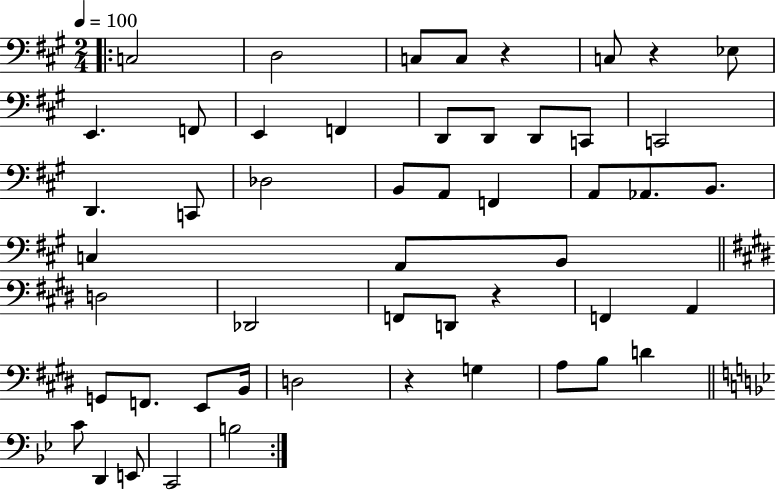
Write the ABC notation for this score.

X:1
T:
M:2/4
L:1/8
Q:1/4=100
K:A clef=bass
|: =C,4 | D,4 | =C, =C, z2 | =C, z2 _E, |
E,,3 =F,, | E,,2 =F,,2 | D,, D,, D,, =C,, | =C,,4 |
D,,3 =C,, | _D,4 | B,, A,, =F,,2 | A,, _A,,3/2 B,,3/2 |
=C,2 A,, B,, ||
K:E clef=bass
=D,4 | _D,,4 | =F,, =D,, z2 | =F,,2 A,,2 |
=G,, =F,,3/2 E,, B,,/2 | =D,4 | z2 =G,2 | A, B, =D2 ||
K:Bb clef=bass
C D,,2 =E,, | C,,4 | =B,4 :|